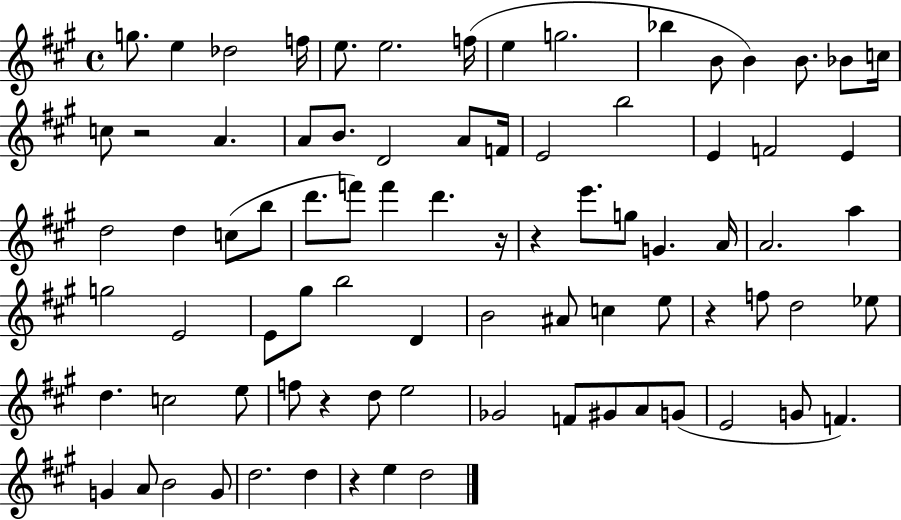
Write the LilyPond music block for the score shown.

{
  \clef treble
  \time 4/4
  \defaultTimeSignature
  \key a \major
  g''8. e''4 des''2 f''16 | e''8. e''2. f''16( | e''4 g''2. | bes''4 b'8 b'4) b'8. bes'8 c''16 | \break c''8 r2 a'4. | a'8 b'8. d'2 a'8 f'16 | e'2 b''2 | e'4 f'2 e'4 | \break d''2 d''4 c''8( b''8 | d'''8. f'''8) f'''4 d'''4. r16 | r4 e'''8. g''8 g'4. a'16 | a'2. a''4 | \break g''2 e'2 | e'8 gis''8 b''2 d'4 | b'2 ais'8 c''4 e''8 | r4 f''8 d''2 ees''8 | \break d''4. c''2 e''8 | f''8 r4 d''8 e''2 | ges'2 f'8 gis'8 a'8 g'8( | e'2 g'8 f'4.) | \break g'4 a'8 b'2 g'8 | d''2. d''4 | r4 e''4 d''2 | \bar "|."
}